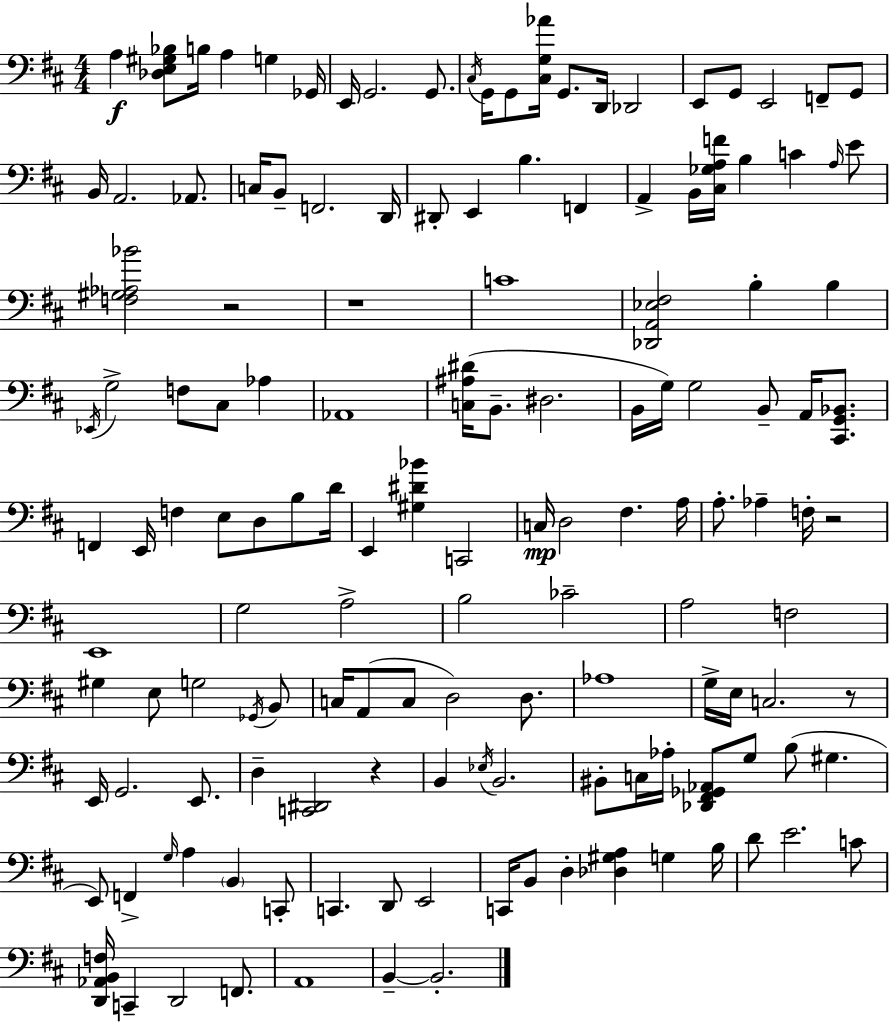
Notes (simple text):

A3/q [Db3,E3,G#3,Bb3]/e B3/s A3/q G3/q Gb2/s E2/s G2/h. G2/e. {C#3/s} G2/s G2/e [C#3,G3,Ab4]/s G2/e. D2/s Db2/h E2/e G2/e E2/h F2/e G2/e B2/s A2/h. Ab2/e. C3/s B2/e F2/h. D2/s D#2/e E2/q B3/q. F2/q A2/q B2/s [C#3,Gb3,A3,F4]/s B3/q C4/q {A3/s} E4/e [F3,G#3,Ab3,Bb4]/h R/h R/w C4/w [Db2,A2,Eb3,F#3]/h B3/q B3/q {Eb2/s} G3/h F3/e C#3/e Ab3/q Ab2/w [C3,A#3,D#4]/s B2/e. D#3/h. B2/s G3/s G3/h B2/e A2/s [C#2,G2,Bb2]/e. F2/q E2/s F3/q E3/e D3/e B3/e D4/s E2/q [G#3,D#4,Bb4]/q C2/h C3/s D3/h F#3/q. A3/s A3/e. Ab3/q F3/s R/h E2/w G3/h A3/h B3/h Cb4/h A3/h F3/h G#3/q E3/e G3/h {Gb2/s} B2/e C3/s A2/e C3/e D3/h D3/e. Ab3/w G3/s E3/s C3/h. R/e E2/s G2/h. E2/e. D3/q [C2,D#2]/h R/q B2/q {Eb3/s} B2/h. B#2/e C3/s Ab3/s [Db2,F#2,Gb2,Ab2]/e G3/e B3/e G#3/q. E2/e F2/q {G3/s} A3/q B2/q C2/e C2/q. D2/e E2/h C2/s B2/e D3/q [Db3,G#3,A3]/q G3/q B3/s D4/e E4/h. C4/e [D2,Ab2,B2,F3]/s C2/q D2/h F2/e. A2/w B2/q B2/h.